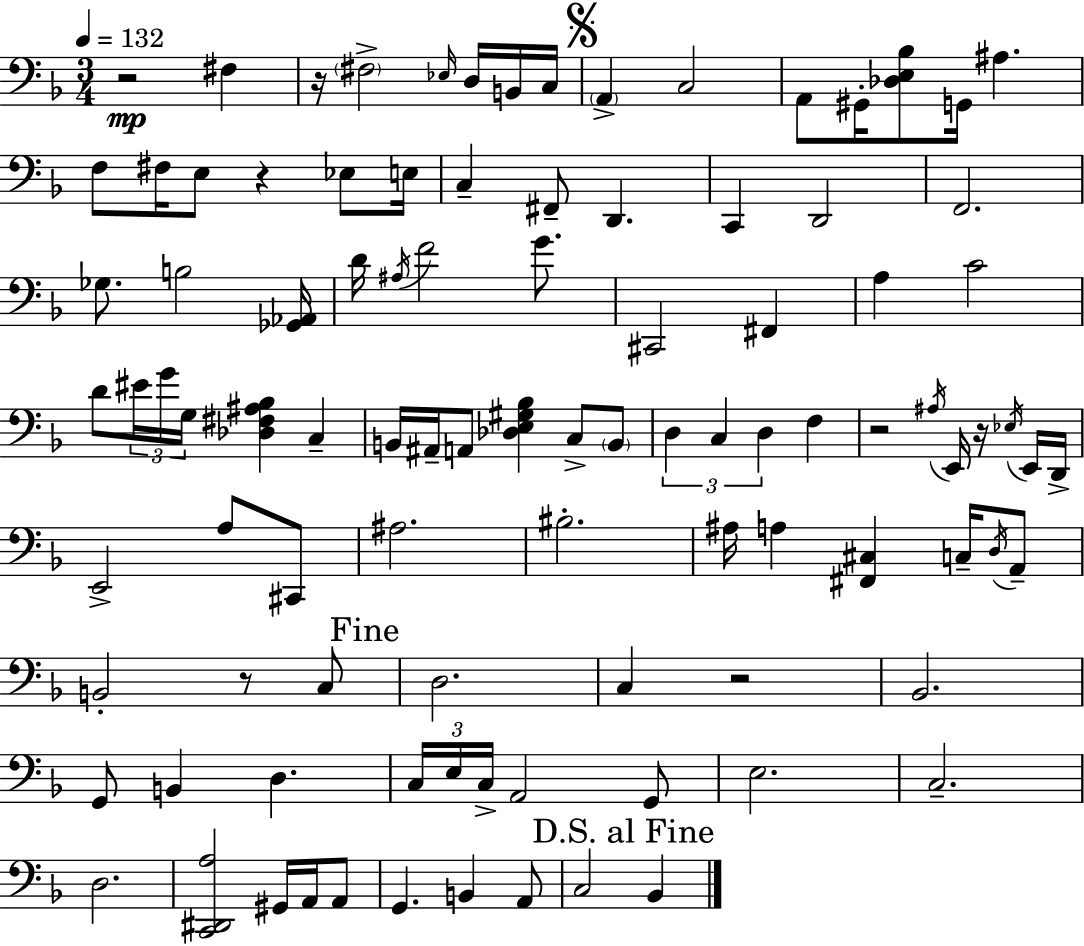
R/h F#3/q R/s F#3/h {Eb3/s} D3/s B2/s C3/s A2/q C3/h A2/e G#2/s [Db3,E3,Bb3]/e G2/s A#3/q. F3/e F#3/s E3/e R/q Eb3/e E3/s C3/q F#2/e D2/q. C2/q D2/h F2/h. Gb3/e. B3/h [Gb2,Ab2]/s D4/s {A#3/s} F4/h G4/e. C#2/h F#2/q A3/q C4/h D4/e 3(E#4/s G4/s G3/s) [Db3,F#3,A#3,Bb3]/q C3/q B2/s A#2/s A2/e [Db3,E3,G#3,Bb3]/q C3/e B2/e 3(D3/q C3/q D3/q) F3/q R/h {A#3/s} E2/s R/s {Eb3/s} E2/s D2/s E2/h A3/e C#2/e A#3/h. B#3/h. A#3/s A3/q [F#2,C#3]/q C3/s {D3/s} A2/e B2/h R/e C3/e D3/h. C3/q R/h Bb2/h. G2/e B2/q D3/q. 3(C3/s E3/s C3/s) A2/h G2/e E3/h. C3/h. D3/h. [C2,D#2,A3]/h G#2/s A2/s A2/e G2/q. B2/q A2/e C3/h Bb2/q